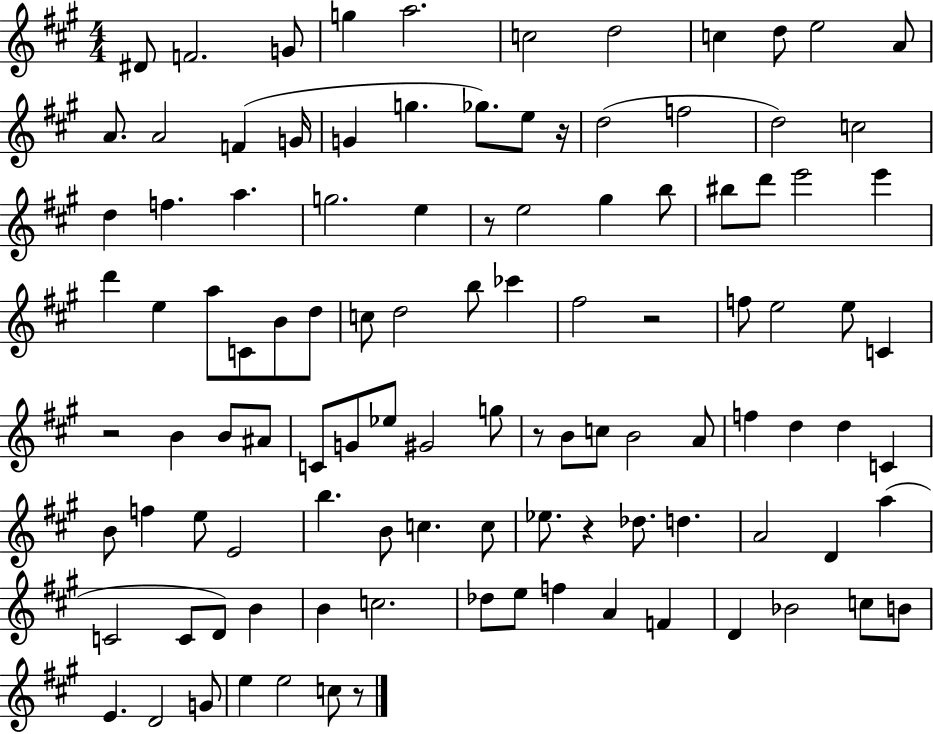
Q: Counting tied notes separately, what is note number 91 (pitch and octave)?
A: F4